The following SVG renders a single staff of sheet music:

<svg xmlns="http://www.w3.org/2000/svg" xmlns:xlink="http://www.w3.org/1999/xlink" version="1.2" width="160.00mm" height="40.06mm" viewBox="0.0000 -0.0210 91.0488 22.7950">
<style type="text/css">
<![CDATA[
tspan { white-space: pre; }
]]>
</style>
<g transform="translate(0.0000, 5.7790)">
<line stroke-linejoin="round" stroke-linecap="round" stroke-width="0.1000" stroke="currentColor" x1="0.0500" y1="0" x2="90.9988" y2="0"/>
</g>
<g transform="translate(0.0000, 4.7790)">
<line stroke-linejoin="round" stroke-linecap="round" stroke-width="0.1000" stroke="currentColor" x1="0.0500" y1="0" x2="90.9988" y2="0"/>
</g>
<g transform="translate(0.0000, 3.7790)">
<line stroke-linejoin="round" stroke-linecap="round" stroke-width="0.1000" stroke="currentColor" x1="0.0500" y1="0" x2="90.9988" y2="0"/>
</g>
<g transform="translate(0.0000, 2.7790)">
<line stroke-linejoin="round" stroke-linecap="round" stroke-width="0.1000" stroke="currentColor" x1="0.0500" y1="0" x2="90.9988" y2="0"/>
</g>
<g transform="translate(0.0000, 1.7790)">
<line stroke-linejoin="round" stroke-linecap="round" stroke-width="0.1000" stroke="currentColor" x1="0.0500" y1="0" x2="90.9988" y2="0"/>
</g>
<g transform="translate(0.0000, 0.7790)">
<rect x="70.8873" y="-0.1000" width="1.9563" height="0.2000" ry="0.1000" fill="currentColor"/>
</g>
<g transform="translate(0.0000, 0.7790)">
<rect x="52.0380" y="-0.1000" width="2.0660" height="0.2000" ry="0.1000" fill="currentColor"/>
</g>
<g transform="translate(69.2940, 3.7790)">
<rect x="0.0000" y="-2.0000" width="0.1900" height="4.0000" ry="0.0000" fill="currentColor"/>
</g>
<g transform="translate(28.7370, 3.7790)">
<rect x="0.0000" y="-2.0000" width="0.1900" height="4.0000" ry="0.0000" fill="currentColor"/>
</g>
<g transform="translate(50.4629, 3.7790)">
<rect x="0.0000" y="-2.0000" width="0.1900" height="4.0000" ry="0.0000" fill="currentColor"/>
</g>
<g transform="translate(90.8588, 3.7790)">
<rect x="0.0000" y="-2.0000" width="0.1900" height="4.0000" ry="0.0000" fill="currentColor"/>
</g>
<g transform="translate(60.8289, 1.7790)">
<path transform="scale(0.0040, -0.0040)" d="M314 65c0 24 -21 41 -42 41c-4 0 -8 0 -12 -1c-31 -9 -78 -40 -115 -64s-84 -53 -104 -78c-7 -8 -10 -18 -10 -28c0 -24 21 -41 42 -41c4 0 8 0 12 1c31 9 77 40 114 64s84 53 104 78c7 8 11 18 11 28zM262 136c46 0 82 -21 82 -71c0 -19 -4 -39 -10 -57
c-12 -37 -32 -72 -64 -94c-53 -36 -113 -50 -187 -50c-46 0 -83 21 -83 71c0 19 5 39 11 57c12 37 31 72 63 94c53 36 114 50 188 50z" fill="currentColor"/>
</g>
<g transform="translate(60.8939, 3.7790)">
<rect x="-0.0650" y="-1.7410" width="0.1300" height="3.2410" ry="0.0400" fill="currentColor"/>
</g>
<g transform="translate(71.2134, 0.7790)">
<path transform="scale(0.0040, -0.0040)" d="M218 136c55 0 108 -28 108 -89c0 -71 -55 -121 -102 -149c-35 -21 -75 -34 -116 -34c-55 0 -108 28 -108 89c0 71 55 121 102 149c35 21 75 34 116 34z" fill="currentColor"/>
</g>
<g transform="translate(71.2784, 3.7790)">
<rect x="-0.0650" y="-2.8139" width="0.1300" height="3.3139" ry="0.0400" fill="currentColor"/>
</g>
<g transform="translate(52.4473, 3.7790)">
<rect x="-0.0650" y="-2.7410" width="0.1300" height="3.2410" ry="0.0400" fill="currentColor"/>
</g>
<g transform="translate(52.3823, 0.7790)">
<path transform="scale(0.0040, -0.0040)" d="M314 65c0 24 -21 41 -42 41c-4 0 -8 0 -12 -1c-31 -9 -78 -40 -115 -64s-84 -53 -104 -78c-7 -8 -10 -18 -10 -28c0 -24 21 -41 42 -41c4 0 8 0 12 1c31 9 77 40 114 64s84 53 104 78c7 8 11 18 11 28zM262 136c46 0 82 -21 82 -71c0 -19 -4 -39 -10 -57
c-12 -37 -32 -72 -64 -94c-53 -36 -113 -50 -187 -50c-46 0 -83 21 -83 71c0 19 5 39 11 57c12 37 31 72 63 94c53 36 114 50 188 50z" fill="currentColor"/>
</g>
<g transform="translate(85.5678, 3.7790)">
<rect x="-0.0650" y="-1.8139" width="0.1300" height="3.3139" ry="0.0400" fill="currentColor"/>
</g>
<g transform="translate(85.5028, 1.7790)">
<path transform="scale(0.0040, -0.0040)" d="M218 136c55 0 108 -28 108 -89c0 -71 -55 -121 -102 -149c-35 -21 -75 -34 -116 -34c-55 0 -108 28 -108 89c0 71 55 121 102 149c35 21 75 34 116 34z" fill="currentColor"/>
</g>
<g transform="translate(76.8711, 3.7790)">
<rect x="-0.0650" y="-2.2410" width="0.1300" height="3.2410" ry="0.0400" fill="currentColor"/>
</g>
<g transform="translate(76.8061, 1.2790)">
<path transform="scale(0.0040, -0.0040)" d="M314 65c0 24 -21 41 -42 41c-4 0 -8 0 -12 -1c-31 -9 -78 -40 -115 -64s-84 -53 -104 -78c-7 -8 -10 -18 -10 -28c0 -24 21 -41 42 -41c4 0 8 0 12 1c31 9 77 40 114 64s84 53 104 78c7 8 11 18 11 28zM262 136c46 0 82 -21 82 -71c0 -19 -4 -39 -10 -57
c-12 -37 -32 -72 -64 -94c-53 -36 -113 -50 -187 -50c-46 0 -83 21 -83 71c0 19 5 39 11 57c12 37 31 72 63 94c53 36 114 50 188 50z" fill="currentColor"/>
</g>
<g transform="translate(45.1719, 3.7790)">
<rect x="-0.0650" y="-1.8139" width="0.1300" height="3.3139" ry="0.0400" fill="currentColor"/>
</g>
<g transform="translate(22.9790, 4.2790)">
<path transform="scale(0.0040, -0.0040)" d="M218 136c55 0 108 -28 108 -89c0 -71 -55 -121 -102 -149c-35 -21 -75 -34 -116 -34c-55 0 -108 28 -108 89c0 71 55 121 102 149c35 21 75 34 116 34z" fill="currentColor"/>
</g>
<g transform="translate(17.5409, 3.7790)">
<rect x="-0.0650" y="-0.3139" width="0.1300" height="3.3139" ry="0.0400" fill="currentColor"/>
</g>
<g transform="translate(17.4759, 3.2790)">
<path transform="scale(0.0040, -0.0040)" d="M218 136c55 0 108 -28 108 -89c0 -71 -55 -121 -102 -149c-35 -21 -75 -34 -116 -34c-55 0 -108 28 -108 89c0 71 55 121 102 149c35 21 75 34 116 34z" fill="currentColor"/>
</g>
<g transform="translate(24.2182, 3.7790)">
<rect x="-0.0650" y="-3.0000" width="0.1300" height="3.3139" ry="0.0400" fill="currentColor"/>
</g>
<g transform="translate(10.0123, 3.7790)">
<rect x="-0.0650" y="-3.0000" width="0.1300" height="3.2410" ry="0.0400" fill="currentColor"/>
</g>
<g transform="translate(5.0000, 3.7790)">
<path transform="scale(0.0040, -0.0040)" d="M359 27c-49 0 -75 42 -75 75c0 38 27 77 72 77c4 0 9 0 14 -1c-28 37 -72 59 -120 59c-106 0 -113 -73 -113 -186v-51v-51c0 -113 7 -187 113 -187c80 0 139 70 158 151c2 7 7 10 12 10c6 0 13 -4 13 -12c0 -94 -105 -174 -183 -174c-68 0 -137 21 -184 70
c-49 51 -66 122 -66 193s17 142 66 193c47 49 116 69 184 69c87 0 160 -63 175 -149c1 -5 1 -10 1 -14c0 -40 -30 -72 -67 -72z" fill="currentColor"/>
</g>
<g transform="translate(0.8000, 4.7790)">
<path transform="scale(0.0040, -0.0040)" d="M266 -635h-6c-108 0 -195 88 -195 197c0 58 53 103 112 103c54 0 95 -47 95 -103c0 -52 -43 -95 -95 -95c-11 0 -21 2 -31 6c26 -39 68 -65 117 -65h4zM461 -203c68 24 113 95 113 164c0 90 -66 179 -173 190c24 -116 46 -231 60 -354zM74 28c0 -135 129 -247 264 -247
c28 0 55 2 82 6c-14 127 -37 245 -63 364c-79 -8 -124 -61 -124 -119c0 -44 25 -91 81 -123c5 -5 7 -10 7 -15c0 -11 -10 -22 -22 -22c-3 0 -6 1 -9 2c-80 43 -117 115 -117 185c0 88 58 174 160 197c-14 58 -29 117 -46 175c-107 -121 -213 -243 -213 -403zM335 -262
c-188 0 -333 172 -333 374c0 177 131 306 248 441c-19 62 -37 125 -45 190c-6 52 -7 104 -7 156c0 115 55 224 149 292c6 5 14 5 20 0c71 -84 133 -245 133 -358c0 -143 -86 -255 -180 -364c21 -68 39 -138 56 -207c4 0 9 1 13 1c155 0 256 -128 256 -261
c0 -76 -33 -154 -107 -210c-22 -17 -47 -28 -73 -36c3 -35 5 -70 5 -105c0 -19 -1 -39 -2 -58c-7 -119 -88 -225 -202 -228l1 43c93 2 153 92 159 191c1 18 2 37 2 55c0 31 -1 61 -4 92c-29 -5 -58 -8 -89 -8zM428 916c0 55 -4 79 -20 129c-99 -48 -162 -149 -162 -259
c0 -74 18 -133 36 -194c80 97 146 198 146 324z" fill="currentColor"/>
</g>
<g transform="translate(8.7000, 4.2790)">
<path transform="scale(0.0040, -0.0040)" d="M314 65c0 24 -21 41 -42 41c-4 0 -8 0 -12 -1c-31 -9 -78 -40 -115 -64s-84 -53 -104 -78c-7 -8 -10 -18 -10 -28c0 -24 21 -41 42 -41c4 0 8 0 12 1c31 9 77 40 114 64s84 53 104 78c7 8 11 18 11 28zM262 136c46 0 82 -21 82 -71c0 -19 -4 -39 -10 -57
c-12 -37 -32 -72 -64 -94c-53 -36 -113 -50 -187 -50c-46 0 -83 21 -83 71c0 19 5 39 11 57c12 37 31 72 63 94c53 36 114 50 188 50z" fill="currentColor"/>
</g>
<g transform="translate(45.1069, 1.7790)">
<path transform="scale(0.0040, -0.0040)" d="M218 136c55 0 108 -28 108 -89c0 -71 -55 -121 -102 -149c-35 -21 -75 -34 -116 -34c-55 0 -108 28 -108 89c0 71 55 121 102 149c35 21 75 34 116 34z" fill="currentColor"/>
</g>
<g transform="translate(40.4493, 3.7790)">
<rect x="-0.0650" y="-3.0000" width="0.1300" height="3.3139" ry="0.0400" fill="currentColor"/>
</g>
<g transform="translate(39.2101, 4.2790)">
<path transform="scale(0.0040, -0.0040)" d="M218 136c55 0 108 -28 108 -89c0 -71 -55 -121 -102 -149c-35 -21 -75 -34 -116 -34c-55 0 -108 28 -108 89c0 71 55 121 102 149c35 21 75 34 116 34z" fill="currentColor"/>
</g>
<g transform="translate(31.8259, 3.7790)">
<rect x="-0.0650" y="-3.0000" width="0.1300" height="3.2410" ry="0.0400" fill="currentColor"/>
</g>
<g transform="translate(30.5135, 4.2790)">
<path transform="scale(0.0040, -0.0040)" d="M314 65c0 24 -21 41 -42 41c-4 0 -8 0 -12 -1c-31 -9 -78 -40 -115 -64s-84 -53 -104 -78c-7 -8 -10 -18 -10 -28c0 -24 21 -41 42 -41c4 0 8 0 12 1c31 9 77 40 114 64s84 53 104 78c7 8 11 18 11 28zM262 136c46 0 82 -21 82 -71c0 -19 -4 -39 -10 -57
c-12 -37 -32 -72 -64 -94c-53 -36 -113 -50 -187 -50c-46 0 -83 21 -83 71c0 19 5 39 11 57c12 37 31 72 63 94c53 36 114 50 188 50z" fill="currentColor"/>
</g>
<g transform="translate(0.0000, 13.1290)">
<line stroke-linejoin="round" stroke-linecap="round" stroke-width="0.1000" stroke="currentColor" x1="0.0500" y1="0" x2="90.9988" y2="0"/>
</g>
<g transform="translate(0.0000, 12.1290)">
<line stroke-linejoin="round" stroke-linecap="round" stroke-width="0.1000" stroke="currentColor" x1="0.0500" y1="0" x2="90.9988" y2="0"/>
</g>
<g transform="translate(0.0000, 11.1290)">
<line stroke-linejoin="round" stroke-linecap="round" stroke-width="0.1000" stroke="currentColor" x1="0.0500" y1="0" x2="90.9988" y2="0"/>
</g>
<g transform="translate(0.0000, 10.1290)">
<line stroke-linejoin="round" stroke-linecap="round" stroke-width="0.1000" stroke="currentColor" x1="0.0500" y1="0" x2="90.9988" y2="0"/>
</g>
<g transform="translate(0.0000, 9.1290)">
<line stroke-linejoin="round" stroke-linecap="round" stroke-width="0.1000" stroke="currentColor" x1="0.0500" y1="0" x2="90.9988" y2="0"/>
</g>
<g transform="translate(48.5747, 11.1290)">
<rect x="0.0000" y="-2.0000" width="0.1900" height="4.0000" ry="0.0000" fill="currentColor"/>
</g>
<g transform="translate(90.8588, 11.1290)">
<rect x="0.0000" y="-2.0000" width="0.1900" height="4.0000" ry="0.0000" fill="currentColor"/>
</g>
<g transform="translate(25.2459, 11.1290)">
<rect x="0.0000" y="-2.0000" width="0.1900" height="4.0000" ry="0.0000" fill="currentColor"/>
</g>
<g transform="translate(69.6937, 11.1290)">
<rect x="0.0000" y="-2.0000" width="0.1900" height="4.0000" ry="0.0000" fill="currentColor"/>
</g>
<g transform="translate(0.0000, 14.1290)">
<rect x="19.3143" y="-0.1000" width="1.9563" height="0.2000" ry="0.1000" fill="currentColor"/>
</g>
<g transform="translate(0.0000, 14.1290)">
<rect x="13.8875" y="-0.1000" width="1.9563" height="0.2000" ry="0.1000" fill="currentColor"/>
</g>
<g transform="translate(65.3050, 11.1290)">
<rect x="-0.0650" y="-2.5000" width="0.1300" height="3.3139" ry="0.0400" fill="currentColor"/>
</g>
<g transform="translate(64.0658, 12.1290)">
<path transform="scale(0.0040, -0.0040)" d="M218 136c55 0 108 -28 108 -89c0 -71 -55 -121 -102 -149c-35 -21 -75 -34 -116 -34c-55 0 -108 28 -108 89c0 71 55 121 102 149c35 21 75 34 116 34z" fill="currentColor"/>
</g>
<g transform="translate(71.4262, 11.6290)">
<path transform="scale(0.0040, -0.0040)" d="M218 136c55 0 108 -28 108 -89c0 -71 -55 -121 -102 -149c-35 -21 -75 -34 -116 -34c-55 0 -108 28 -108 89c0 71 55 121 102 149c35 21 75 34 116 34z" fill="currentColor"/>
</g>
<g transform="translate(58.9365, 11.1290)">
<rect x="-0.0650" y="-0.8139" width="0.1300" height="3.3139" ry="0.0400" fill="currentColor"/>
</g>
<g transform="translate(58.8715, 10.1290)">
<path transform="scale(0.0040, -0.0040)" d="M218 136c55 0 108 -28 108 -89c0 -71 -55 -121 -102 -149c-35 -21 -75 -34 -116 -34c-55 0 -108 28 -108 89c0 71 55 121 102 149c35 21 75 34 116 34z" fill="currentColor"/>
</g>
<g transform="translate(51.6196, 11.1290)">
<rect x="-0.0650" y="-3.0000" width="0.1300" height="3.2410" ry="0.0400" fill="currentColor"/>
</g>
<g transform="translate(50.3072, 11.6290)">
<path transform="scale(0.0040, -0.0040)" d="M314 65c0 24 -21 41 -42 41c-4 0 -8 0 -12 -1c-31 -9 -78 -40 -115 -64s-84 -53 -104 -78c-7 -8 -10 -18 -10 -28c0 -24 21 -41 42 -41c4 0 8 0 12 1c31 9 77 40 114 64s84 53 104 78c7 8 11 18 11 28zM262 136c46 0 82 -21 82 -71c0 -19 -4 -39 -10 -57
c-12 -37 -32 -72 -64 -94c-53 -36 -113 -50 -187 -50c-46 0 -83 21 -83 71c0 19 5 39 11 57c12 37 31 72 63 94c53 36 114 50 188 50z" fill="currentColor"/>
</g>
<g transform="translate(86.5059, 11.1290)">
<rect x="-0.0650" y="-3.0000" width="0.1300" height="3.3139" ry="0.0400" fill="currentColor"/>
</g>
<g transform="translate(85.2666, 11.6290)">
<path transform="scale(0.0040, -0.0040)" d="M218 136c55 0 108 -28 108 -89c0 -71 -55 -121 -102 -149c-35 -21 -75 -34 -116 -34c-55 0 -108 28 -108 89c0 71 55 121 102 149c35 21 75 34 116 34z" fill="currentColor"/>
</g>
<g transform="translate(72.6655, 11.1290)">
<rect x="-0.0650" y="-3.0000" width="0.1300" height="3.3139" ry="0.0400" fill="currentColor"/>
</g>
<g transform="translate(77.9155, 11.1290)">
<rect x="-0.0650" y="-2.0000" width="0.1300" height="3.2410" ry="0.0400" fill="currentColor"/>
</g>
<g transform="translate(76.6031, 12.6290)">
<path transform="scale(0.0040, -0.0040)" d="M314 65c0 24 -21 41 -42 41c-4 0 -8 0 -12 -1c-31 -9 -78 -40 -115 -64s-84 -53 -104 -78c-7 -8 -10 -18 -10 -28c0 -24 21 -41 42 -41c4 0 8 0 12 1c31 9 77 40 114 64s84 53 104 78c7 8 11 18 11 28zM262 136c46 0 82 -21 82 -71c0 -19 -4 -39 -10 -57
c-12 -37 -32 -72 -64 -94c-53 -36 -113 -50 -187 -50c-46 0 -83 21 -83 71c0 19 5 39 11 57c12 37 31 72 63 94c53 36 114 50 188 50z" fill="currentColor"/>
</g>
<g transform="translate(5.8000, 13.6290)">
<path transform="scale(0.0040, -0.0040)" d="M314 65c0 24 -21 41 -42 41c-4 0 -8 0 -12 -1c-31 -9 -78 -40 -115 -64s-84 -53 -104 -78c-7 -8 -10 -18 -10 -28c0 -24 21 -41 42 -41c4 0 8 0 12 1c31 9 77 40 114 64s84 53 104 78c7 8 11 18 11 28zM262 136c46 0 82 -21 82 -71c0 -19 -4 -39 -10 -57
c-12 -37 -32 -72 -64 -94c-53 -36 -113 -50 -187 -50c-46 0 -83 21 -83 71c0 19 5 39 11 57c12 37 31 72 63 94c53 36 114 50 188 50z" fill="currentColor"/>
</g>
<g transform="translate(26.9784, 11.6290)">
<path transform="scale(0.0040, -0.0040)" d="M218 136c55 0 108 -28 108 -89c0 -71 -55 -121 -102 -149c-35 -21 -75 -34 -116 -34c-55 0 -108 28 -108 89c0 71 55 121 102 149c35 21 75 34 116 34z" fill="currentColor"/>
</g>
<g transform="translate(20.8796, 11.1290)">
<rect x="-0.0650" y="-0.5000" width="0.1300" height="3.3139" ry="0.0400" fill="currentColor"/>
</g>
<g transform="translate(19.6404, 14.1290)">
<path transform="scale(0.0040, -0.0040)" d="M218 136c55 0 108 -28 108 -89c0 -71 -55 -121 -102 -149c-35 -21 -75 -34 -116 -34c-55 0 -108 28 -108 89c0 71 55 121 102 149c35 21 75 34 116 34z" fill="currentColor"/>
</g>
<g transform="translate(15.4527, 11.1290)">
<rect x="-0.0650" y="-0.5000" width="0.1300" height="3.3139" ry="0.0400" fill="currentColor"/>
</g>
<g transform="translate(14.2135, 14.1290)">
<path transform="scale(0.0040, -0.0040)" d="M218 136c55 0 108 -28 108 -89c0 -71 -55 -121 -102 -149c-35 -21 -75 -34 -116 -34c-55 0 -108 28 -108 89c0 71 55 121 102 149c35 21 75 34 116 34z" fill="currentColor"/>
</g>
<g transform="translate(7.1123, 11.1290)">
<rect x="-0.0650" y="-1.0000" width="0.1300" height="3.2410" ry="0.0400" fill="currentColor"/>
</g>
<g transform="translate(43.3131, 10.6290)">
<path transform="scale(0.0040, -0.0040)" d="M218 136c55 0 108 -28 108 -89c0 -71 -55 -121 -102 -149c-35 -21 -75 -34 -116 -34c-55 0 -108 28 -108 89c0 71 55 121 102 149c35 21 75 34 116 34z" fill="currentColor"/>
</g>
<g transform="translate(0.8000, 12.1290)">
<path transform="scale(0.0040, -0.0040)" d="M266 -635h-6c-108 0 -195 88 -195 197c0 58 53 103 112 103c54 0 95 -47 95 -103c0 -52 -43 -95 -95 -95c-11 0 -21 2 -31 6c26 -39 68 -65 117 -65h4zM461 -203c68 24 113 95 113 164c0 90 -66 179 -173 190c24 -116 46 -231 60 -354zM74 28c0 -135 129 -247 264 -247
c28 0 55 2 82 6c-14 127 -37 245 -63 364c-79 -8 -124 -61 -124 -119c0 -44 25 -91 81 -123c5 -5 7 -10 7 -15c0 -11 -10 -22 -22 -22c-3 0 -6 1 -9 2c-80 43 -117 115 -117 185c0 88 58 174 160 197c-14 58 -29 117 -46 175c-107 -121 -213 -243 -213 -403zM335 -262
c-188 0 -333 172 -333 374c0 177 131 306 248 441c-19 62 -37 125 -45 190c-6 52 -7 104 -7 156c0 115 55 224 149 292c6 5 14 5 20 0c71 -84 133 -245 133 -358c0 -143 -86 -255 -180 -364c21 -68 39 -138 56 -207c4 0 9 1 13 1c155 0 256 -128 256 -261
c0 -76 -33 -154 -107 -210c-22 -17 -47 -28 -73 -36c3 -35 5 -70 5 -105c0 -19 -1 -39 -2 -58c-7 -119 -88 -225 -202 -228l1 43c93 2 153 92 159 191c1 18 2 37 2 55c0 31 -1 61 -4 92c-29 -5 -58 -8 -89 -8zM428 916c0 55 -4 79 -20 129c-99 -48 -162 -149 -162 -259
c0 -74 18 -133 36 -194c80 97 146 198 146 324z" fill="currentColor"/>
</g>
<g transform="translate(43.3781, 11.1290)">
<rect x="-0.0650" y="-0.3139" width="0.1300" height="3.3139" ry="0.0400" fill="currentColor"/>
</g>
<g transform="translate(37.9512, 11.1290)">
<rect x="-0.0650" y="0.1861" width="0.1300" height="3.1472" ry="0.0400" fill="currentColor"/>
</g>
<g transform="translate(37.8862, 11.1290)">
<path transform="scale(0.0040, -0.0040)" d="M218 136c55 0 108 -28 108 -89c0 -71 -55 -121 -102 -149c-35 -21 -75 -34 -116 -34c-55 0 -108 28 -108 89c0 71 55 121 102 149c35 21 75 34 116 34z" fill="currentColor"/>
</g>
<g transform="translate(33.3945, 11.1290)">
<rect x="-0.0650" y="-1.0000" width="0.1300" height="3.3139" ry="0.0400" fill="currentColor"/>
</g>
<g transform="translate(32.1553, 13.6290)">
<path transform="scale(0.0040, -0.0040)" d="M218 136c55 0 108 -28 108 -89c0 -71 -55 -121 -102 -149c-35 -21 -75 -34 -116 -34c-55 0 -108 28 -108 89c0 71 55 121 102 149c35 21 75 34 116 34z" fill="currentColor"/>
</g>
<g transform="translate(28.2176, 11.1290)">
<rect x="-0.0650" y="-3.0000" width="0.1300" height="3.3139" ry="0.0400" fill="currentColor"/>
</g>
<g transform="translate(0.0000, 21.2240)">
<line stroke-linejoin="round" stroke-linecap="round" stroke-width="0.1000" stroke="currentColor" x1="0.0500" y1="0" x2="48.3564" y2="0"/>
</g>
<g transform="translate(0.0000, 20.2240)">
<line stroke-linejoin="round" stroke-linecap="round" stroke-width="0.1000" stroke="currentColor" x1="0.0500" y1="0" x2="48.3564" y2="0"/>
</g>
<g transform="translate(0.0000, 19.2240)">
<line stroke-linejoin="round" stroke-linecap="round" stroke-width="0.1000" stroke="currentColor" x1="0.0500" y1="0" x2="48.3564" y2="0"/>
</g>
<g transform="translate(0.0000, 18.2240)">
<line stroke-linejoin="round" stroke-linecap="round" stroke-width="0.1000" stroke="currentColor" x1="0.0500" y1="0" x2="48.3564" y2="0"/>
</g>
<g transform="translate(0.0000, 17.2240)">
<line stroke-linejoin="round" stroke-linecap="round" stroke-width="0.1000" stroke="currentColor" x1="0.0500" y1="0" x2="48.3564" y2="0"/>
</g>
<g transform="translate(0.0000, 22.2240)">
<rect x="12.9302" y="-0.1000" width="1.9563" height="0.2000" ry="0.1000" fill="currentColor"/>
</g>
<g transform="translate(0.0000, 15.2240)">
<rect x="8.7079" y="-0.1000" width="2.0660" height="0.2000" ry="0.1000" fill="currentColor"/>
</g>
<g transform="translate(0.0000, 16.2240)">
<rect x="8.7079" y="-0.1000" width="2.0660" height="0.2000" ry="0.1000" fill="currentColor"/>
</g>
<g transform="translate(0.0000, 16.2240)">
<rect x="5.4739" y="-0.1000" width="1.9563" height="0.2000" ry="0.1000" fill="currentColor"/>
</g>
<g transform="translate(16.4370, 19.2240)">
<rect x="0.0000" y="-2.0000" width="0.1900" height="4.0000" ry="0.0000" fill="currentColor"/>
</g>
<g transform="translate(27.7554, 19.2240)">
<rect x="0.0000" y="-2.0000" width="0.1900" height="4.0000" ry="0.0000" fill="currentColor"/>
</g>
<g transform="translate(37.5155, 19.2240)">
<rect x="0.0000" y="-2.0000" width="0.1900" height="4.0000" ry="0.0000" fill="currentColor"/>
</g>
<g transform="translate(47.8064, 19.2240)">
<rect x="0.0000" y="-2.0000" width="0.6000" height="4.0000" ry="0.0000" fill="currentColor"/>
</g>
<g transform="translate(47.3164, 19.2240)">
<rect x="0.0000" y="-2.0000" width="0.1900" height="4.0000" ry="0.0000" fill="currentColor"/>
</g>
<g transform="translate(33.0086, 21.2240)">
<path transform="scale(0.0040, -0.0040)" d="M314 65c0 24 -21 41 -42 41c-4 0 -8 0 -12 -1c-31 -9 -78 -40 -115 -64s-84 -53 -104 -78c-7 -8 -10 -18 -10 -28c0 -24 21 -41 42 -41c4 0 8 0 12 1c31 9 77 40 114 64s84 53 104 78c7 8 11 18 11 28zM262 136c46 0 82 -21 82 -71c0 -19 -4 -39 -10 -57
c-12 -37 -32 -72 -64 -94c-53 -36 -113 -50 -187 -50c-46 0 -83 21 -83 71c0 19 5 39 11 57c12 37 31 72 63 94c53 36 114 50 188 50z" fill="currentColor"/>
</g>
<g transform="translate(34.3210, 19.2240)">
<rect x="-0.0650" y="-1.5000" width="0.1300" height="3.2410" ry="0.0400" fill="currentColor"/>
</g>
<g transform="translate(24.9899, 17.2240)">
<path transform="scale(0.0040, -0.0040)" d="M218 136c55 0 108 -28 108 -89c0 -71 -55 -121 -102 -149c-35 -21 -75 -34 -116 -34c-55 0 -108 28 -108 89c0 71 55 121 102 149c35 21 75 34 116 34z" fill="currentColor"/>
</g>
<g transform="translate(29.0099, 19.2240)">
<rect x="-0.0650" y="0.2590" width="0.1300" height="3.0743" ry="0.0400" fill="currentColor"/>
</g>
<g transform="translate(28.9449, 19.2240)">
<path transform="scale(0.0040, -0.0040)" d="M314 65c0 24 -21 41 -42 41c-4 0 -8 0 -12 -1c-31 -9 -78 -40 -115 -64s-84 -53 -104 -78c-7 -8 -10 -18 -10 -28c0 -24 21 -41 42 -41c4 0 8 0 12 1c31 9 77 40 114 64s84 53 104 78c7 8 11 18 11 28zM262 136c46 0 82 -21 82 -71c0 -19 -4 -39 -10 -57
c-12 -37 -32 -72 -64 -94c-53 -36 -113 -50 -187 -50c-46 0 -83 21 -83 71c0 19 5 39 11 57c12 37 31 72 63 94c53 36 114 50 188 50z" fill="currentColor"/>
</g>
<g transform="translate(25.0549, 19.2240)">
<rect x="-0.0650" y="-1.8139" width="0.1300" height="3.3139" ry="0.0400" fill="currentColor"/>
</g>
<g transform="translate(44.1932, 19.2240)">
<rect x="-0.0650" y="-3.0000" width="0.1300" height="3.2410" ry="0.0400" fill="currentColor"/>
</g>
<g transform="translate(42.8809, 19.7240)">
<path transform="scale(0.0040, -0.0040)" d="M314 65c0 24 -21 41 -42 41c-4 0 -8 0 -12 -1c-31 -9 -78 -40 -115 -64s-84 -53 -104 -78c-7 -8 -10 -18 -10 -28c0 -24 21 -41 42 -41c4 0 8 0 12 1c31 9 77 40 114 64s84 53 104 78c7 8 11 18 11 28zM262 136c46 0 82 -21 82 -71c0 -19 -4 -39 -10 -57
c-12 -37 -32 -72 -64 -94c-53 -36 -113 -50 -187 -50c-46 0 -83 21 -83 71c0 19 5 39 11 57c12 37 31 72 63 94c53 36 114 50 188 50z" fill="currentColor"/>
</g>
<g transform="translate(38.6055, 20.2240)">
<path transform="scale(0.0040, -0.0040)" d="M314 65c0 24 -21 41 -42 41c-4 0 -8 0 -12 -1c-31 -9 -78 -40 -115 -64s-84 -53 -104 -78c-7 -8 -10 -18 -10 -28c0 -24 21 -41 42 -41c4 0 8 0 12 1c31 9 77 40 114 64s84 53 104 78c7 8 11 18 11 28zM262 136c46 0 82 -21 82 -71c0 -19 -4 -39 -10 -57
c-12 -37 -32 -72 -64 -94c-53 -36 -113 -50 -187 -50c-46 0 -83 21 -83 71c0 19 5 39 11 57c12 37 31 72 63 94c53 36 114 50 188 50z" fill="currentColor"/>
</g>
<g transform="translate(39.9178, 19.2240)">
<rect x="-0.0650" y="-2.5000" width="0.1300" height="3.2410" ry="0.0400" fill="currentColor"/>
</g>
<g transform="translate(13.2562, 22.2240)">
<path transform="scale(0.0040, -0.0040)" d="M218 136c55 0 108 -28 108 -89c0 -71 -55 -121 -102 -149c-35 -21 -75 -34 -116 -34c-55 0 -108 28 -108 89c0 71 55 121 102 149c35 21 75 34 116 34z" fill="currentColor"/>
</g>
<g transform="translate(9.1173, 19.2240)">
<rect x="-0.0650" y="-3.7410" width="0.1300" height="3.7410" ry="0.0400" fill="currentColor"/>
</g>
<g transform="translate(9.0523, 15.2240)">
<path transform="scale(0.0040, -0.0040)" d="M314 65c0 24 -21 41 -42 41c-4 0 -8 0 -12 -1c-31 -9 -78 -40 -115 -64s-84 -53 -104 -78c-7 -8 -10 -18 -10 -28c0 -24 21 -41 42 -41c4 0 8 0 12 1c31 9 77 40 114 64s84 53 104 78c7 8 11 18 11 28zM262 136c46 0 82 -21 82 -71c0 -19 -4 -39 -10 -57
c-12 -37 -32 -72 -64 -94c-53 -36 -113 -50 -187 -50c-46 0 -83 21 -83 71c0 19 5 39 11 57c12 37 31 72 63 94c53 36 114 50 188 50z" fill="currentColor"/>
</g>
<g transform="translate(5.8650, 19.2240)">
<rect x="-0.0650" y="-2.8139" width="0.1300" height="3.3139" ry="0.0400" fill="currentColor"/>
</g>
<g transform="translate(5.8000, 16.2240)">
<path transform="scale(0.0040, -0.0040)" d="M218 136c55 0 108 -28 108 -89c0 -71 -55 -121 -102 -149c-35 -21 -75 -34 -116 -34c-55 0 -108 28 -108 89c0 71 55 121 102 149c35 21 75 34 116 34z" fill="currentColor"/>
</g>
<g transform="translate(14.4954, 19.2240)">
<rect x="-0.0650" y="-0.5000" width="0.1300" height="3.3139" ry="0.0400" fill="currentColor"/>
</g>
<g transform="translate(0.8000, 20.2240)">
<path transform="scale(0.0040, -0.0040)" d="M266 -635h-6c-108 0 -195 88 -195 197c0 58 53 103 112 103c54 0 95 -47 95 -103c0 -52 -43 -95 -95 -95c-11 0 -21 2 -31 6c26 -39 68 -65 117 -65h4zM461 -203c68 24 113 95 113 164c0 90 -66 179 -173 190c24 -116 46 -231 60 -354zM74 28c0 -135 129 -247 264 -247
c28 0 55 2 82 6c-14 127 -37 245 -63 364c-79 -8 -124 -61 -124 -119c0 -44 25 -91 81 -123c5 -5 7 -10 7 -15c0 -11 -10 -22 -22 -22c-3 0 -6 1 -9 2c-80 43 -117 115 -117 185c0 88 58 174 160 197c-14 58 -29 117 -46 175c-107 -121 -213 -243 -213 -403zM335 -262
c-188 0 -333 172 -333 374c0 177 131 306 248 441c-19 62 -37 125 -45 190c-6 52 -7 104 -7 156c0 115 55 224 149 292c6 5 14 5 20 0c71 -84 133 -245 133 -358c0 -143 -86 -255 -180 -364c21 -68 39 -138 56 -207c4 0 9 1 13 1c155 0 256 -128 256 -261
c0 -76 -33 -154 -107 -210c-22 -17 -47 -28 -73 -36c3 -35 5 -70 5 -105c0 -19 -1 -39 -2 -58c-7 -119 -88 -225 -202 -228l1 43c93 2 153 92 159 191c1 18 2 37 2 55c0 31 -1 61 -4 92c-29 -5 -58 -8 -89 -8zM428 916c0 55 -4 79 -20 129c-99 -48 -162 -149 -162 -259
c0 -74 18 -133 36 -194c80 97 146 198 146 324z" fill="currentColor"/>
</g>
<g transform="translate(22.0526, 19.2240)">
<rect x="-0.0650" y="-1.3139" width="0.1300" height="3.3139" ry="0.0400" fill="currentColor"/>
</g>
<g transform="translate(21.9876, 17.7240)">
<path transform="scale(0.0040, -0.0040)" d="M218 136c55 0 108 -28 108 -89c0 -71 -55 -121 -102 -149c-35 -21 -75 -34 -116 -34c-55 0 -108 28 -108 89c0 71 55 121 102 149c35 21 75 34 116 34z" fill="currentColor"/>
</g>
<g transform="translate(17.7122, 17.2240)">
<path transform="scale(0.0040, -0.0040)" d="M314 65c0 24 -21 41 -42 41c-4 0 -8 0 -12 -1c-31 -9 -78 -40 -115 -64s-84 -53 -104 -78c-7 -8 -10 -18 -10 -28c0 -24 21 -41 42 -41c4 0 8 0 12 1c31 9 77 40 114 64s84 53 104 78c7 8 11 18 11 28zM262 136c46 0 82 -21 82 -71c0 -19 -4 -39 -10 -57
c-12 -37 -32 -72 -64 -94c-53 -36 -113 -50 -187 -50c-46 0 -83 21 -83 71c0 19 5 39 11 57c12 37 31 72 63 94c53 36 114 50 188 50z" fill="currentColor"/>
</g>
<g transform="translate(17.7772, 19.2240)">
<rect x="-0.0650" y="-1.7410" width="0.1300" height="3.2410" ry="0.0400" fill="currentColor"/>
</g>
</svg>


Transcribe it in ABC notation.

X:1
T:
M:C
L:1/8
K:C
A4 c2 A2 | A4 A2 f2 | a4 f4 | a2 g4 f2 |
D4 C2 C2 | A2 D2 B2 c2 | A4 d2 G2 | A2 F4 A2 |
a2 c'4 C2 | f4 e2 f2 | B4 E4 | G4 A4 |]